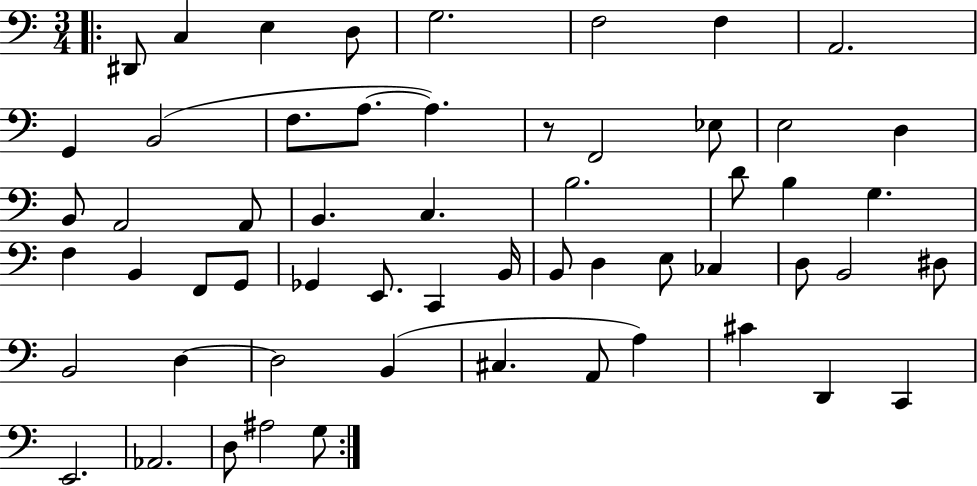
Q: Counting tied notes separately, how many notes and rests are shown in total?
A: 57